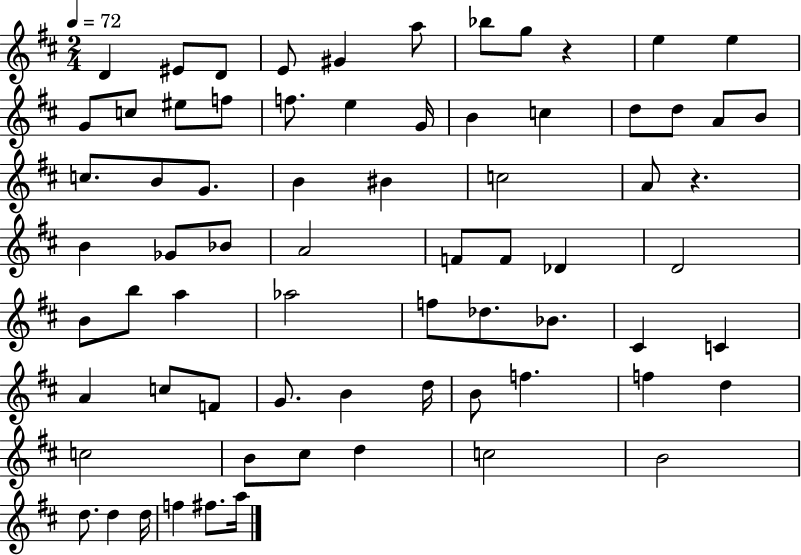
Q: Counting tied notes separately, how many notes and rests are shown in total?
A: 71